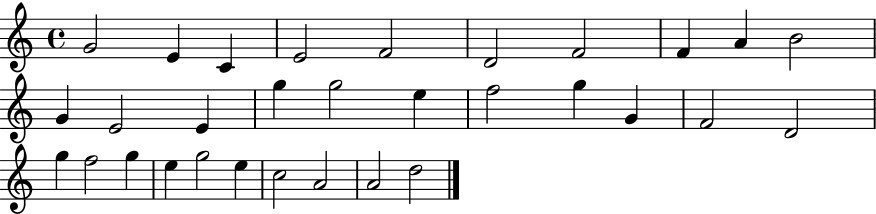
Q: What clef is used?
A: treble